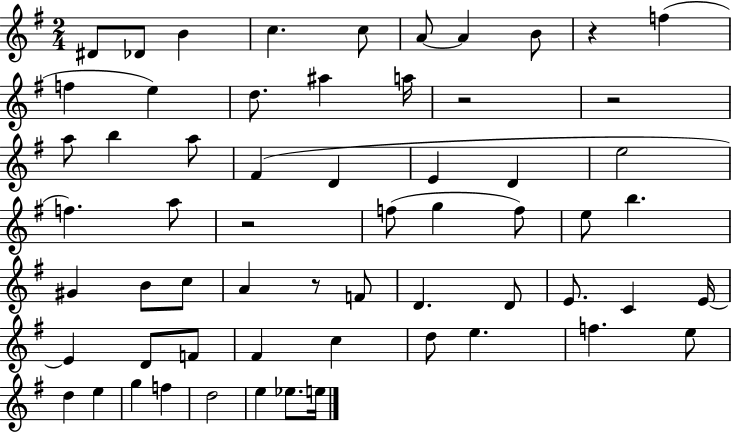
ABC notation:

X:1
T:
M:2/4
L:1/8
K:G
^D _D B2 | c3 c | A- A2 B | z2 (=f2 |
=f2 e2) | d3/2 ^a2 =a/2 | z4 | z4 |
a b2 a | (F2 D2 | E2 D2 | e4 |
=f3) a | z4 | (=f g2 =f) | e b3 |
^G2 B c | A2 z =F | D3 D | E3/2 C2 E/2- |
E2 D =F | F2 c2 | d e3 | =f3 e |
d2 e2 | g2 =f2 | d4 | e2 _e3/2 =e/2 |]